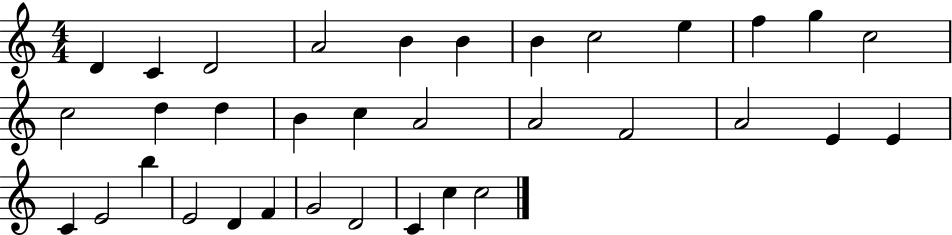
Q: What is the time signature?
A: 4/4